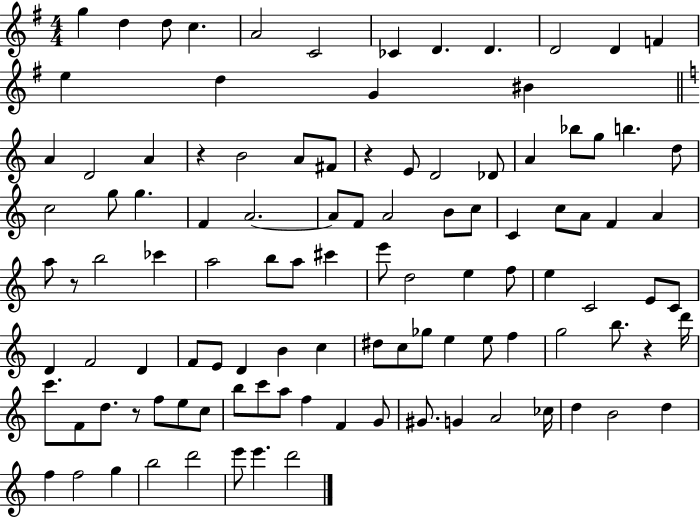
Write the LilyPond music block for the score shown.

{
  \clef treble
  \numericTimeSignature
  \time 4/4
  \key g \major
  g''4 d''4 d''8 c''4. | a'2 c'2 | ces'4 d'4. d'4. | d'2 d'4 f'4 | \break e''4 d''4 g'4 bis'4 | \bar "||" \break \key c \major a'4 d'2 a'4 | r4 b'2 a'8 fis'8 | r4 e'8 d'2 des'8 | a'4 bes''8 g''8 b''4. d''8 | \break c''2 g''8 g''4. | f'4 a'2.~ | a'8 f'8 a'2 b'8 c''8 | c'4 c''8 a'8 f'4 a'4 | \break a''8 r8 b''2 ces'''4 | a''2 b''8 a''8 cis'''4 | e'''8 d''2 e''4 f''8 | e''4 c'2 e'8 c'8 | \break d'4 f'2 d'4 | f'8 e'8 d'4 b'4 c''4 | dis''8 c''8 ges''8 e''4 e''8 f''4 | g''2 b''8. r4 d'''16 | \break c'''8. f'8 d''8. r8 f''8 e''8 c''8 | b''8 c'''8 a''8 f''4 f'4 g'8 | gis'8. g'4 a'2 ces''16 | d''4 b'2 d''4 | \break f''4 f''2 g''4 | b''2 d'''2 | e'''8 e'''4. d'''2 | \bar "|."
}